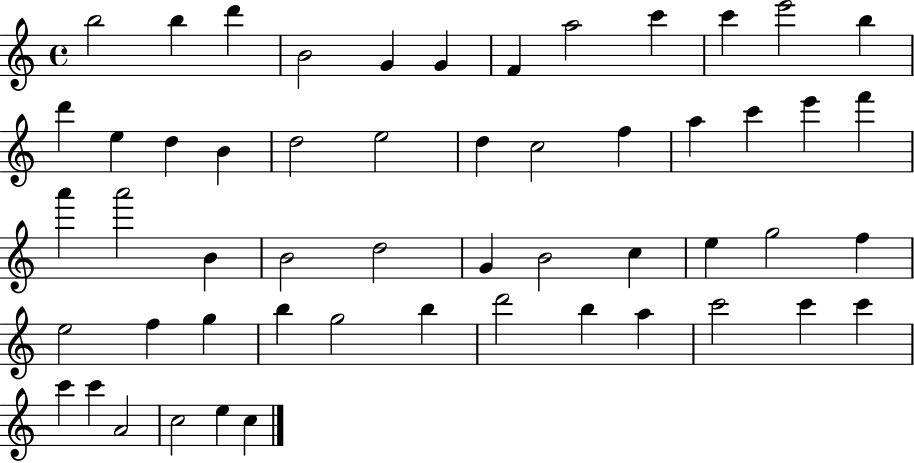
B5/h B5/q D6/q B4/h G4/q G4/q F4/q A5/h C6/q C6/q E6/h B5/q D6/q E5/q D5/q B4/q D5/h E5/h D5/q C5/h F5/q A5/q C6/q E6/q F6/q A6/q A6/h B4/q B4/h D5/h G4/q B4/h C5/q E5/q G5/h F5/q E5/h F5/q G5/q B5/q G5/h B5/q D6/h B5/q A5/q C6/h C6/q C6/q C6/q C6/q A4/h C5/h E5/q C5/q